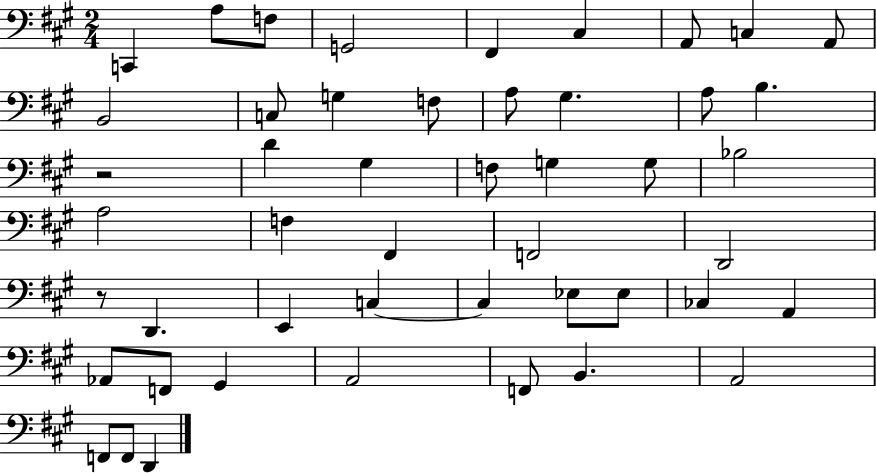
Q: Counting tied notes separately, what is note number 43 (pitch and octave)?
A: A2